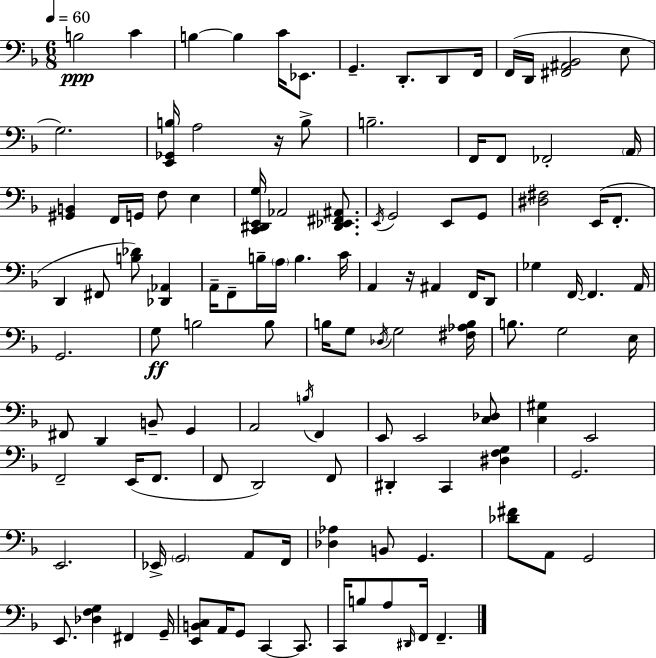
{
  \clef bass
  \numericTimeSignature
  \time 6/8
  \key d \minor
  \tempo 4 = 60
  b2\ppp c'4 | b4~ b4 c'16 ees,8. | g,4.-- d,8.-. d,8 f,16 | f,16( d,16 <fis, ais, bes,>2 e8 | \break g2.) | <e, ges, b>16 a2 r16 b8-> | b2.-- | f,16 f,8 fes,2-. \parenthesize a,16 | \break <gis, b,>4 f,16 g,16 f8 e4 | <c, dis, e, g>16 aes,2 <dis, ees, fis, ais,>8. | \acciaccatura { e,16 } g,2 e,8 g,8 | <dis fis>2 e,16( f,8.-. | \break d,4 fis,8 <b des'>8) <des, aes,>4 | a,16-- f,8-- b16-- \parenthesize a16 b4. c'16 | a,4 r16 ais,4 f,16 d,8 | ges4 f,16~ f,4. a,16 | \break g,2. | g8\ff b2 b8 | b16 g8 \acciaccatura { des16 } g2 <fis aes b>16 | b8. g2 e16 | \break fis,8 d,4 b,8-- g,4 | a,2 \acciaccatura { b16 } f,4 | e,8 e,2 <c des>8 | <c gis>4 e,2 | \break f,2-- e,16( f,8. | f,8 d,2) f,8 | dis,4-. c,4 <dis f g>4 | g,2. | \break e,2. | ees,16-> \parenthesize g,2 a,8 f,16 | <des aes>4 b,8 g,4. | <des' fis'>8 a,8 g,2 | \break e,8. <des f g>4 fis,4 g,16-- | <e, b, c>8 a,16 g,8 c,4~ c,8. | c,16 b8 a8 \grace { dis,16 } f,16 f,4.-- | \bar "|."
}